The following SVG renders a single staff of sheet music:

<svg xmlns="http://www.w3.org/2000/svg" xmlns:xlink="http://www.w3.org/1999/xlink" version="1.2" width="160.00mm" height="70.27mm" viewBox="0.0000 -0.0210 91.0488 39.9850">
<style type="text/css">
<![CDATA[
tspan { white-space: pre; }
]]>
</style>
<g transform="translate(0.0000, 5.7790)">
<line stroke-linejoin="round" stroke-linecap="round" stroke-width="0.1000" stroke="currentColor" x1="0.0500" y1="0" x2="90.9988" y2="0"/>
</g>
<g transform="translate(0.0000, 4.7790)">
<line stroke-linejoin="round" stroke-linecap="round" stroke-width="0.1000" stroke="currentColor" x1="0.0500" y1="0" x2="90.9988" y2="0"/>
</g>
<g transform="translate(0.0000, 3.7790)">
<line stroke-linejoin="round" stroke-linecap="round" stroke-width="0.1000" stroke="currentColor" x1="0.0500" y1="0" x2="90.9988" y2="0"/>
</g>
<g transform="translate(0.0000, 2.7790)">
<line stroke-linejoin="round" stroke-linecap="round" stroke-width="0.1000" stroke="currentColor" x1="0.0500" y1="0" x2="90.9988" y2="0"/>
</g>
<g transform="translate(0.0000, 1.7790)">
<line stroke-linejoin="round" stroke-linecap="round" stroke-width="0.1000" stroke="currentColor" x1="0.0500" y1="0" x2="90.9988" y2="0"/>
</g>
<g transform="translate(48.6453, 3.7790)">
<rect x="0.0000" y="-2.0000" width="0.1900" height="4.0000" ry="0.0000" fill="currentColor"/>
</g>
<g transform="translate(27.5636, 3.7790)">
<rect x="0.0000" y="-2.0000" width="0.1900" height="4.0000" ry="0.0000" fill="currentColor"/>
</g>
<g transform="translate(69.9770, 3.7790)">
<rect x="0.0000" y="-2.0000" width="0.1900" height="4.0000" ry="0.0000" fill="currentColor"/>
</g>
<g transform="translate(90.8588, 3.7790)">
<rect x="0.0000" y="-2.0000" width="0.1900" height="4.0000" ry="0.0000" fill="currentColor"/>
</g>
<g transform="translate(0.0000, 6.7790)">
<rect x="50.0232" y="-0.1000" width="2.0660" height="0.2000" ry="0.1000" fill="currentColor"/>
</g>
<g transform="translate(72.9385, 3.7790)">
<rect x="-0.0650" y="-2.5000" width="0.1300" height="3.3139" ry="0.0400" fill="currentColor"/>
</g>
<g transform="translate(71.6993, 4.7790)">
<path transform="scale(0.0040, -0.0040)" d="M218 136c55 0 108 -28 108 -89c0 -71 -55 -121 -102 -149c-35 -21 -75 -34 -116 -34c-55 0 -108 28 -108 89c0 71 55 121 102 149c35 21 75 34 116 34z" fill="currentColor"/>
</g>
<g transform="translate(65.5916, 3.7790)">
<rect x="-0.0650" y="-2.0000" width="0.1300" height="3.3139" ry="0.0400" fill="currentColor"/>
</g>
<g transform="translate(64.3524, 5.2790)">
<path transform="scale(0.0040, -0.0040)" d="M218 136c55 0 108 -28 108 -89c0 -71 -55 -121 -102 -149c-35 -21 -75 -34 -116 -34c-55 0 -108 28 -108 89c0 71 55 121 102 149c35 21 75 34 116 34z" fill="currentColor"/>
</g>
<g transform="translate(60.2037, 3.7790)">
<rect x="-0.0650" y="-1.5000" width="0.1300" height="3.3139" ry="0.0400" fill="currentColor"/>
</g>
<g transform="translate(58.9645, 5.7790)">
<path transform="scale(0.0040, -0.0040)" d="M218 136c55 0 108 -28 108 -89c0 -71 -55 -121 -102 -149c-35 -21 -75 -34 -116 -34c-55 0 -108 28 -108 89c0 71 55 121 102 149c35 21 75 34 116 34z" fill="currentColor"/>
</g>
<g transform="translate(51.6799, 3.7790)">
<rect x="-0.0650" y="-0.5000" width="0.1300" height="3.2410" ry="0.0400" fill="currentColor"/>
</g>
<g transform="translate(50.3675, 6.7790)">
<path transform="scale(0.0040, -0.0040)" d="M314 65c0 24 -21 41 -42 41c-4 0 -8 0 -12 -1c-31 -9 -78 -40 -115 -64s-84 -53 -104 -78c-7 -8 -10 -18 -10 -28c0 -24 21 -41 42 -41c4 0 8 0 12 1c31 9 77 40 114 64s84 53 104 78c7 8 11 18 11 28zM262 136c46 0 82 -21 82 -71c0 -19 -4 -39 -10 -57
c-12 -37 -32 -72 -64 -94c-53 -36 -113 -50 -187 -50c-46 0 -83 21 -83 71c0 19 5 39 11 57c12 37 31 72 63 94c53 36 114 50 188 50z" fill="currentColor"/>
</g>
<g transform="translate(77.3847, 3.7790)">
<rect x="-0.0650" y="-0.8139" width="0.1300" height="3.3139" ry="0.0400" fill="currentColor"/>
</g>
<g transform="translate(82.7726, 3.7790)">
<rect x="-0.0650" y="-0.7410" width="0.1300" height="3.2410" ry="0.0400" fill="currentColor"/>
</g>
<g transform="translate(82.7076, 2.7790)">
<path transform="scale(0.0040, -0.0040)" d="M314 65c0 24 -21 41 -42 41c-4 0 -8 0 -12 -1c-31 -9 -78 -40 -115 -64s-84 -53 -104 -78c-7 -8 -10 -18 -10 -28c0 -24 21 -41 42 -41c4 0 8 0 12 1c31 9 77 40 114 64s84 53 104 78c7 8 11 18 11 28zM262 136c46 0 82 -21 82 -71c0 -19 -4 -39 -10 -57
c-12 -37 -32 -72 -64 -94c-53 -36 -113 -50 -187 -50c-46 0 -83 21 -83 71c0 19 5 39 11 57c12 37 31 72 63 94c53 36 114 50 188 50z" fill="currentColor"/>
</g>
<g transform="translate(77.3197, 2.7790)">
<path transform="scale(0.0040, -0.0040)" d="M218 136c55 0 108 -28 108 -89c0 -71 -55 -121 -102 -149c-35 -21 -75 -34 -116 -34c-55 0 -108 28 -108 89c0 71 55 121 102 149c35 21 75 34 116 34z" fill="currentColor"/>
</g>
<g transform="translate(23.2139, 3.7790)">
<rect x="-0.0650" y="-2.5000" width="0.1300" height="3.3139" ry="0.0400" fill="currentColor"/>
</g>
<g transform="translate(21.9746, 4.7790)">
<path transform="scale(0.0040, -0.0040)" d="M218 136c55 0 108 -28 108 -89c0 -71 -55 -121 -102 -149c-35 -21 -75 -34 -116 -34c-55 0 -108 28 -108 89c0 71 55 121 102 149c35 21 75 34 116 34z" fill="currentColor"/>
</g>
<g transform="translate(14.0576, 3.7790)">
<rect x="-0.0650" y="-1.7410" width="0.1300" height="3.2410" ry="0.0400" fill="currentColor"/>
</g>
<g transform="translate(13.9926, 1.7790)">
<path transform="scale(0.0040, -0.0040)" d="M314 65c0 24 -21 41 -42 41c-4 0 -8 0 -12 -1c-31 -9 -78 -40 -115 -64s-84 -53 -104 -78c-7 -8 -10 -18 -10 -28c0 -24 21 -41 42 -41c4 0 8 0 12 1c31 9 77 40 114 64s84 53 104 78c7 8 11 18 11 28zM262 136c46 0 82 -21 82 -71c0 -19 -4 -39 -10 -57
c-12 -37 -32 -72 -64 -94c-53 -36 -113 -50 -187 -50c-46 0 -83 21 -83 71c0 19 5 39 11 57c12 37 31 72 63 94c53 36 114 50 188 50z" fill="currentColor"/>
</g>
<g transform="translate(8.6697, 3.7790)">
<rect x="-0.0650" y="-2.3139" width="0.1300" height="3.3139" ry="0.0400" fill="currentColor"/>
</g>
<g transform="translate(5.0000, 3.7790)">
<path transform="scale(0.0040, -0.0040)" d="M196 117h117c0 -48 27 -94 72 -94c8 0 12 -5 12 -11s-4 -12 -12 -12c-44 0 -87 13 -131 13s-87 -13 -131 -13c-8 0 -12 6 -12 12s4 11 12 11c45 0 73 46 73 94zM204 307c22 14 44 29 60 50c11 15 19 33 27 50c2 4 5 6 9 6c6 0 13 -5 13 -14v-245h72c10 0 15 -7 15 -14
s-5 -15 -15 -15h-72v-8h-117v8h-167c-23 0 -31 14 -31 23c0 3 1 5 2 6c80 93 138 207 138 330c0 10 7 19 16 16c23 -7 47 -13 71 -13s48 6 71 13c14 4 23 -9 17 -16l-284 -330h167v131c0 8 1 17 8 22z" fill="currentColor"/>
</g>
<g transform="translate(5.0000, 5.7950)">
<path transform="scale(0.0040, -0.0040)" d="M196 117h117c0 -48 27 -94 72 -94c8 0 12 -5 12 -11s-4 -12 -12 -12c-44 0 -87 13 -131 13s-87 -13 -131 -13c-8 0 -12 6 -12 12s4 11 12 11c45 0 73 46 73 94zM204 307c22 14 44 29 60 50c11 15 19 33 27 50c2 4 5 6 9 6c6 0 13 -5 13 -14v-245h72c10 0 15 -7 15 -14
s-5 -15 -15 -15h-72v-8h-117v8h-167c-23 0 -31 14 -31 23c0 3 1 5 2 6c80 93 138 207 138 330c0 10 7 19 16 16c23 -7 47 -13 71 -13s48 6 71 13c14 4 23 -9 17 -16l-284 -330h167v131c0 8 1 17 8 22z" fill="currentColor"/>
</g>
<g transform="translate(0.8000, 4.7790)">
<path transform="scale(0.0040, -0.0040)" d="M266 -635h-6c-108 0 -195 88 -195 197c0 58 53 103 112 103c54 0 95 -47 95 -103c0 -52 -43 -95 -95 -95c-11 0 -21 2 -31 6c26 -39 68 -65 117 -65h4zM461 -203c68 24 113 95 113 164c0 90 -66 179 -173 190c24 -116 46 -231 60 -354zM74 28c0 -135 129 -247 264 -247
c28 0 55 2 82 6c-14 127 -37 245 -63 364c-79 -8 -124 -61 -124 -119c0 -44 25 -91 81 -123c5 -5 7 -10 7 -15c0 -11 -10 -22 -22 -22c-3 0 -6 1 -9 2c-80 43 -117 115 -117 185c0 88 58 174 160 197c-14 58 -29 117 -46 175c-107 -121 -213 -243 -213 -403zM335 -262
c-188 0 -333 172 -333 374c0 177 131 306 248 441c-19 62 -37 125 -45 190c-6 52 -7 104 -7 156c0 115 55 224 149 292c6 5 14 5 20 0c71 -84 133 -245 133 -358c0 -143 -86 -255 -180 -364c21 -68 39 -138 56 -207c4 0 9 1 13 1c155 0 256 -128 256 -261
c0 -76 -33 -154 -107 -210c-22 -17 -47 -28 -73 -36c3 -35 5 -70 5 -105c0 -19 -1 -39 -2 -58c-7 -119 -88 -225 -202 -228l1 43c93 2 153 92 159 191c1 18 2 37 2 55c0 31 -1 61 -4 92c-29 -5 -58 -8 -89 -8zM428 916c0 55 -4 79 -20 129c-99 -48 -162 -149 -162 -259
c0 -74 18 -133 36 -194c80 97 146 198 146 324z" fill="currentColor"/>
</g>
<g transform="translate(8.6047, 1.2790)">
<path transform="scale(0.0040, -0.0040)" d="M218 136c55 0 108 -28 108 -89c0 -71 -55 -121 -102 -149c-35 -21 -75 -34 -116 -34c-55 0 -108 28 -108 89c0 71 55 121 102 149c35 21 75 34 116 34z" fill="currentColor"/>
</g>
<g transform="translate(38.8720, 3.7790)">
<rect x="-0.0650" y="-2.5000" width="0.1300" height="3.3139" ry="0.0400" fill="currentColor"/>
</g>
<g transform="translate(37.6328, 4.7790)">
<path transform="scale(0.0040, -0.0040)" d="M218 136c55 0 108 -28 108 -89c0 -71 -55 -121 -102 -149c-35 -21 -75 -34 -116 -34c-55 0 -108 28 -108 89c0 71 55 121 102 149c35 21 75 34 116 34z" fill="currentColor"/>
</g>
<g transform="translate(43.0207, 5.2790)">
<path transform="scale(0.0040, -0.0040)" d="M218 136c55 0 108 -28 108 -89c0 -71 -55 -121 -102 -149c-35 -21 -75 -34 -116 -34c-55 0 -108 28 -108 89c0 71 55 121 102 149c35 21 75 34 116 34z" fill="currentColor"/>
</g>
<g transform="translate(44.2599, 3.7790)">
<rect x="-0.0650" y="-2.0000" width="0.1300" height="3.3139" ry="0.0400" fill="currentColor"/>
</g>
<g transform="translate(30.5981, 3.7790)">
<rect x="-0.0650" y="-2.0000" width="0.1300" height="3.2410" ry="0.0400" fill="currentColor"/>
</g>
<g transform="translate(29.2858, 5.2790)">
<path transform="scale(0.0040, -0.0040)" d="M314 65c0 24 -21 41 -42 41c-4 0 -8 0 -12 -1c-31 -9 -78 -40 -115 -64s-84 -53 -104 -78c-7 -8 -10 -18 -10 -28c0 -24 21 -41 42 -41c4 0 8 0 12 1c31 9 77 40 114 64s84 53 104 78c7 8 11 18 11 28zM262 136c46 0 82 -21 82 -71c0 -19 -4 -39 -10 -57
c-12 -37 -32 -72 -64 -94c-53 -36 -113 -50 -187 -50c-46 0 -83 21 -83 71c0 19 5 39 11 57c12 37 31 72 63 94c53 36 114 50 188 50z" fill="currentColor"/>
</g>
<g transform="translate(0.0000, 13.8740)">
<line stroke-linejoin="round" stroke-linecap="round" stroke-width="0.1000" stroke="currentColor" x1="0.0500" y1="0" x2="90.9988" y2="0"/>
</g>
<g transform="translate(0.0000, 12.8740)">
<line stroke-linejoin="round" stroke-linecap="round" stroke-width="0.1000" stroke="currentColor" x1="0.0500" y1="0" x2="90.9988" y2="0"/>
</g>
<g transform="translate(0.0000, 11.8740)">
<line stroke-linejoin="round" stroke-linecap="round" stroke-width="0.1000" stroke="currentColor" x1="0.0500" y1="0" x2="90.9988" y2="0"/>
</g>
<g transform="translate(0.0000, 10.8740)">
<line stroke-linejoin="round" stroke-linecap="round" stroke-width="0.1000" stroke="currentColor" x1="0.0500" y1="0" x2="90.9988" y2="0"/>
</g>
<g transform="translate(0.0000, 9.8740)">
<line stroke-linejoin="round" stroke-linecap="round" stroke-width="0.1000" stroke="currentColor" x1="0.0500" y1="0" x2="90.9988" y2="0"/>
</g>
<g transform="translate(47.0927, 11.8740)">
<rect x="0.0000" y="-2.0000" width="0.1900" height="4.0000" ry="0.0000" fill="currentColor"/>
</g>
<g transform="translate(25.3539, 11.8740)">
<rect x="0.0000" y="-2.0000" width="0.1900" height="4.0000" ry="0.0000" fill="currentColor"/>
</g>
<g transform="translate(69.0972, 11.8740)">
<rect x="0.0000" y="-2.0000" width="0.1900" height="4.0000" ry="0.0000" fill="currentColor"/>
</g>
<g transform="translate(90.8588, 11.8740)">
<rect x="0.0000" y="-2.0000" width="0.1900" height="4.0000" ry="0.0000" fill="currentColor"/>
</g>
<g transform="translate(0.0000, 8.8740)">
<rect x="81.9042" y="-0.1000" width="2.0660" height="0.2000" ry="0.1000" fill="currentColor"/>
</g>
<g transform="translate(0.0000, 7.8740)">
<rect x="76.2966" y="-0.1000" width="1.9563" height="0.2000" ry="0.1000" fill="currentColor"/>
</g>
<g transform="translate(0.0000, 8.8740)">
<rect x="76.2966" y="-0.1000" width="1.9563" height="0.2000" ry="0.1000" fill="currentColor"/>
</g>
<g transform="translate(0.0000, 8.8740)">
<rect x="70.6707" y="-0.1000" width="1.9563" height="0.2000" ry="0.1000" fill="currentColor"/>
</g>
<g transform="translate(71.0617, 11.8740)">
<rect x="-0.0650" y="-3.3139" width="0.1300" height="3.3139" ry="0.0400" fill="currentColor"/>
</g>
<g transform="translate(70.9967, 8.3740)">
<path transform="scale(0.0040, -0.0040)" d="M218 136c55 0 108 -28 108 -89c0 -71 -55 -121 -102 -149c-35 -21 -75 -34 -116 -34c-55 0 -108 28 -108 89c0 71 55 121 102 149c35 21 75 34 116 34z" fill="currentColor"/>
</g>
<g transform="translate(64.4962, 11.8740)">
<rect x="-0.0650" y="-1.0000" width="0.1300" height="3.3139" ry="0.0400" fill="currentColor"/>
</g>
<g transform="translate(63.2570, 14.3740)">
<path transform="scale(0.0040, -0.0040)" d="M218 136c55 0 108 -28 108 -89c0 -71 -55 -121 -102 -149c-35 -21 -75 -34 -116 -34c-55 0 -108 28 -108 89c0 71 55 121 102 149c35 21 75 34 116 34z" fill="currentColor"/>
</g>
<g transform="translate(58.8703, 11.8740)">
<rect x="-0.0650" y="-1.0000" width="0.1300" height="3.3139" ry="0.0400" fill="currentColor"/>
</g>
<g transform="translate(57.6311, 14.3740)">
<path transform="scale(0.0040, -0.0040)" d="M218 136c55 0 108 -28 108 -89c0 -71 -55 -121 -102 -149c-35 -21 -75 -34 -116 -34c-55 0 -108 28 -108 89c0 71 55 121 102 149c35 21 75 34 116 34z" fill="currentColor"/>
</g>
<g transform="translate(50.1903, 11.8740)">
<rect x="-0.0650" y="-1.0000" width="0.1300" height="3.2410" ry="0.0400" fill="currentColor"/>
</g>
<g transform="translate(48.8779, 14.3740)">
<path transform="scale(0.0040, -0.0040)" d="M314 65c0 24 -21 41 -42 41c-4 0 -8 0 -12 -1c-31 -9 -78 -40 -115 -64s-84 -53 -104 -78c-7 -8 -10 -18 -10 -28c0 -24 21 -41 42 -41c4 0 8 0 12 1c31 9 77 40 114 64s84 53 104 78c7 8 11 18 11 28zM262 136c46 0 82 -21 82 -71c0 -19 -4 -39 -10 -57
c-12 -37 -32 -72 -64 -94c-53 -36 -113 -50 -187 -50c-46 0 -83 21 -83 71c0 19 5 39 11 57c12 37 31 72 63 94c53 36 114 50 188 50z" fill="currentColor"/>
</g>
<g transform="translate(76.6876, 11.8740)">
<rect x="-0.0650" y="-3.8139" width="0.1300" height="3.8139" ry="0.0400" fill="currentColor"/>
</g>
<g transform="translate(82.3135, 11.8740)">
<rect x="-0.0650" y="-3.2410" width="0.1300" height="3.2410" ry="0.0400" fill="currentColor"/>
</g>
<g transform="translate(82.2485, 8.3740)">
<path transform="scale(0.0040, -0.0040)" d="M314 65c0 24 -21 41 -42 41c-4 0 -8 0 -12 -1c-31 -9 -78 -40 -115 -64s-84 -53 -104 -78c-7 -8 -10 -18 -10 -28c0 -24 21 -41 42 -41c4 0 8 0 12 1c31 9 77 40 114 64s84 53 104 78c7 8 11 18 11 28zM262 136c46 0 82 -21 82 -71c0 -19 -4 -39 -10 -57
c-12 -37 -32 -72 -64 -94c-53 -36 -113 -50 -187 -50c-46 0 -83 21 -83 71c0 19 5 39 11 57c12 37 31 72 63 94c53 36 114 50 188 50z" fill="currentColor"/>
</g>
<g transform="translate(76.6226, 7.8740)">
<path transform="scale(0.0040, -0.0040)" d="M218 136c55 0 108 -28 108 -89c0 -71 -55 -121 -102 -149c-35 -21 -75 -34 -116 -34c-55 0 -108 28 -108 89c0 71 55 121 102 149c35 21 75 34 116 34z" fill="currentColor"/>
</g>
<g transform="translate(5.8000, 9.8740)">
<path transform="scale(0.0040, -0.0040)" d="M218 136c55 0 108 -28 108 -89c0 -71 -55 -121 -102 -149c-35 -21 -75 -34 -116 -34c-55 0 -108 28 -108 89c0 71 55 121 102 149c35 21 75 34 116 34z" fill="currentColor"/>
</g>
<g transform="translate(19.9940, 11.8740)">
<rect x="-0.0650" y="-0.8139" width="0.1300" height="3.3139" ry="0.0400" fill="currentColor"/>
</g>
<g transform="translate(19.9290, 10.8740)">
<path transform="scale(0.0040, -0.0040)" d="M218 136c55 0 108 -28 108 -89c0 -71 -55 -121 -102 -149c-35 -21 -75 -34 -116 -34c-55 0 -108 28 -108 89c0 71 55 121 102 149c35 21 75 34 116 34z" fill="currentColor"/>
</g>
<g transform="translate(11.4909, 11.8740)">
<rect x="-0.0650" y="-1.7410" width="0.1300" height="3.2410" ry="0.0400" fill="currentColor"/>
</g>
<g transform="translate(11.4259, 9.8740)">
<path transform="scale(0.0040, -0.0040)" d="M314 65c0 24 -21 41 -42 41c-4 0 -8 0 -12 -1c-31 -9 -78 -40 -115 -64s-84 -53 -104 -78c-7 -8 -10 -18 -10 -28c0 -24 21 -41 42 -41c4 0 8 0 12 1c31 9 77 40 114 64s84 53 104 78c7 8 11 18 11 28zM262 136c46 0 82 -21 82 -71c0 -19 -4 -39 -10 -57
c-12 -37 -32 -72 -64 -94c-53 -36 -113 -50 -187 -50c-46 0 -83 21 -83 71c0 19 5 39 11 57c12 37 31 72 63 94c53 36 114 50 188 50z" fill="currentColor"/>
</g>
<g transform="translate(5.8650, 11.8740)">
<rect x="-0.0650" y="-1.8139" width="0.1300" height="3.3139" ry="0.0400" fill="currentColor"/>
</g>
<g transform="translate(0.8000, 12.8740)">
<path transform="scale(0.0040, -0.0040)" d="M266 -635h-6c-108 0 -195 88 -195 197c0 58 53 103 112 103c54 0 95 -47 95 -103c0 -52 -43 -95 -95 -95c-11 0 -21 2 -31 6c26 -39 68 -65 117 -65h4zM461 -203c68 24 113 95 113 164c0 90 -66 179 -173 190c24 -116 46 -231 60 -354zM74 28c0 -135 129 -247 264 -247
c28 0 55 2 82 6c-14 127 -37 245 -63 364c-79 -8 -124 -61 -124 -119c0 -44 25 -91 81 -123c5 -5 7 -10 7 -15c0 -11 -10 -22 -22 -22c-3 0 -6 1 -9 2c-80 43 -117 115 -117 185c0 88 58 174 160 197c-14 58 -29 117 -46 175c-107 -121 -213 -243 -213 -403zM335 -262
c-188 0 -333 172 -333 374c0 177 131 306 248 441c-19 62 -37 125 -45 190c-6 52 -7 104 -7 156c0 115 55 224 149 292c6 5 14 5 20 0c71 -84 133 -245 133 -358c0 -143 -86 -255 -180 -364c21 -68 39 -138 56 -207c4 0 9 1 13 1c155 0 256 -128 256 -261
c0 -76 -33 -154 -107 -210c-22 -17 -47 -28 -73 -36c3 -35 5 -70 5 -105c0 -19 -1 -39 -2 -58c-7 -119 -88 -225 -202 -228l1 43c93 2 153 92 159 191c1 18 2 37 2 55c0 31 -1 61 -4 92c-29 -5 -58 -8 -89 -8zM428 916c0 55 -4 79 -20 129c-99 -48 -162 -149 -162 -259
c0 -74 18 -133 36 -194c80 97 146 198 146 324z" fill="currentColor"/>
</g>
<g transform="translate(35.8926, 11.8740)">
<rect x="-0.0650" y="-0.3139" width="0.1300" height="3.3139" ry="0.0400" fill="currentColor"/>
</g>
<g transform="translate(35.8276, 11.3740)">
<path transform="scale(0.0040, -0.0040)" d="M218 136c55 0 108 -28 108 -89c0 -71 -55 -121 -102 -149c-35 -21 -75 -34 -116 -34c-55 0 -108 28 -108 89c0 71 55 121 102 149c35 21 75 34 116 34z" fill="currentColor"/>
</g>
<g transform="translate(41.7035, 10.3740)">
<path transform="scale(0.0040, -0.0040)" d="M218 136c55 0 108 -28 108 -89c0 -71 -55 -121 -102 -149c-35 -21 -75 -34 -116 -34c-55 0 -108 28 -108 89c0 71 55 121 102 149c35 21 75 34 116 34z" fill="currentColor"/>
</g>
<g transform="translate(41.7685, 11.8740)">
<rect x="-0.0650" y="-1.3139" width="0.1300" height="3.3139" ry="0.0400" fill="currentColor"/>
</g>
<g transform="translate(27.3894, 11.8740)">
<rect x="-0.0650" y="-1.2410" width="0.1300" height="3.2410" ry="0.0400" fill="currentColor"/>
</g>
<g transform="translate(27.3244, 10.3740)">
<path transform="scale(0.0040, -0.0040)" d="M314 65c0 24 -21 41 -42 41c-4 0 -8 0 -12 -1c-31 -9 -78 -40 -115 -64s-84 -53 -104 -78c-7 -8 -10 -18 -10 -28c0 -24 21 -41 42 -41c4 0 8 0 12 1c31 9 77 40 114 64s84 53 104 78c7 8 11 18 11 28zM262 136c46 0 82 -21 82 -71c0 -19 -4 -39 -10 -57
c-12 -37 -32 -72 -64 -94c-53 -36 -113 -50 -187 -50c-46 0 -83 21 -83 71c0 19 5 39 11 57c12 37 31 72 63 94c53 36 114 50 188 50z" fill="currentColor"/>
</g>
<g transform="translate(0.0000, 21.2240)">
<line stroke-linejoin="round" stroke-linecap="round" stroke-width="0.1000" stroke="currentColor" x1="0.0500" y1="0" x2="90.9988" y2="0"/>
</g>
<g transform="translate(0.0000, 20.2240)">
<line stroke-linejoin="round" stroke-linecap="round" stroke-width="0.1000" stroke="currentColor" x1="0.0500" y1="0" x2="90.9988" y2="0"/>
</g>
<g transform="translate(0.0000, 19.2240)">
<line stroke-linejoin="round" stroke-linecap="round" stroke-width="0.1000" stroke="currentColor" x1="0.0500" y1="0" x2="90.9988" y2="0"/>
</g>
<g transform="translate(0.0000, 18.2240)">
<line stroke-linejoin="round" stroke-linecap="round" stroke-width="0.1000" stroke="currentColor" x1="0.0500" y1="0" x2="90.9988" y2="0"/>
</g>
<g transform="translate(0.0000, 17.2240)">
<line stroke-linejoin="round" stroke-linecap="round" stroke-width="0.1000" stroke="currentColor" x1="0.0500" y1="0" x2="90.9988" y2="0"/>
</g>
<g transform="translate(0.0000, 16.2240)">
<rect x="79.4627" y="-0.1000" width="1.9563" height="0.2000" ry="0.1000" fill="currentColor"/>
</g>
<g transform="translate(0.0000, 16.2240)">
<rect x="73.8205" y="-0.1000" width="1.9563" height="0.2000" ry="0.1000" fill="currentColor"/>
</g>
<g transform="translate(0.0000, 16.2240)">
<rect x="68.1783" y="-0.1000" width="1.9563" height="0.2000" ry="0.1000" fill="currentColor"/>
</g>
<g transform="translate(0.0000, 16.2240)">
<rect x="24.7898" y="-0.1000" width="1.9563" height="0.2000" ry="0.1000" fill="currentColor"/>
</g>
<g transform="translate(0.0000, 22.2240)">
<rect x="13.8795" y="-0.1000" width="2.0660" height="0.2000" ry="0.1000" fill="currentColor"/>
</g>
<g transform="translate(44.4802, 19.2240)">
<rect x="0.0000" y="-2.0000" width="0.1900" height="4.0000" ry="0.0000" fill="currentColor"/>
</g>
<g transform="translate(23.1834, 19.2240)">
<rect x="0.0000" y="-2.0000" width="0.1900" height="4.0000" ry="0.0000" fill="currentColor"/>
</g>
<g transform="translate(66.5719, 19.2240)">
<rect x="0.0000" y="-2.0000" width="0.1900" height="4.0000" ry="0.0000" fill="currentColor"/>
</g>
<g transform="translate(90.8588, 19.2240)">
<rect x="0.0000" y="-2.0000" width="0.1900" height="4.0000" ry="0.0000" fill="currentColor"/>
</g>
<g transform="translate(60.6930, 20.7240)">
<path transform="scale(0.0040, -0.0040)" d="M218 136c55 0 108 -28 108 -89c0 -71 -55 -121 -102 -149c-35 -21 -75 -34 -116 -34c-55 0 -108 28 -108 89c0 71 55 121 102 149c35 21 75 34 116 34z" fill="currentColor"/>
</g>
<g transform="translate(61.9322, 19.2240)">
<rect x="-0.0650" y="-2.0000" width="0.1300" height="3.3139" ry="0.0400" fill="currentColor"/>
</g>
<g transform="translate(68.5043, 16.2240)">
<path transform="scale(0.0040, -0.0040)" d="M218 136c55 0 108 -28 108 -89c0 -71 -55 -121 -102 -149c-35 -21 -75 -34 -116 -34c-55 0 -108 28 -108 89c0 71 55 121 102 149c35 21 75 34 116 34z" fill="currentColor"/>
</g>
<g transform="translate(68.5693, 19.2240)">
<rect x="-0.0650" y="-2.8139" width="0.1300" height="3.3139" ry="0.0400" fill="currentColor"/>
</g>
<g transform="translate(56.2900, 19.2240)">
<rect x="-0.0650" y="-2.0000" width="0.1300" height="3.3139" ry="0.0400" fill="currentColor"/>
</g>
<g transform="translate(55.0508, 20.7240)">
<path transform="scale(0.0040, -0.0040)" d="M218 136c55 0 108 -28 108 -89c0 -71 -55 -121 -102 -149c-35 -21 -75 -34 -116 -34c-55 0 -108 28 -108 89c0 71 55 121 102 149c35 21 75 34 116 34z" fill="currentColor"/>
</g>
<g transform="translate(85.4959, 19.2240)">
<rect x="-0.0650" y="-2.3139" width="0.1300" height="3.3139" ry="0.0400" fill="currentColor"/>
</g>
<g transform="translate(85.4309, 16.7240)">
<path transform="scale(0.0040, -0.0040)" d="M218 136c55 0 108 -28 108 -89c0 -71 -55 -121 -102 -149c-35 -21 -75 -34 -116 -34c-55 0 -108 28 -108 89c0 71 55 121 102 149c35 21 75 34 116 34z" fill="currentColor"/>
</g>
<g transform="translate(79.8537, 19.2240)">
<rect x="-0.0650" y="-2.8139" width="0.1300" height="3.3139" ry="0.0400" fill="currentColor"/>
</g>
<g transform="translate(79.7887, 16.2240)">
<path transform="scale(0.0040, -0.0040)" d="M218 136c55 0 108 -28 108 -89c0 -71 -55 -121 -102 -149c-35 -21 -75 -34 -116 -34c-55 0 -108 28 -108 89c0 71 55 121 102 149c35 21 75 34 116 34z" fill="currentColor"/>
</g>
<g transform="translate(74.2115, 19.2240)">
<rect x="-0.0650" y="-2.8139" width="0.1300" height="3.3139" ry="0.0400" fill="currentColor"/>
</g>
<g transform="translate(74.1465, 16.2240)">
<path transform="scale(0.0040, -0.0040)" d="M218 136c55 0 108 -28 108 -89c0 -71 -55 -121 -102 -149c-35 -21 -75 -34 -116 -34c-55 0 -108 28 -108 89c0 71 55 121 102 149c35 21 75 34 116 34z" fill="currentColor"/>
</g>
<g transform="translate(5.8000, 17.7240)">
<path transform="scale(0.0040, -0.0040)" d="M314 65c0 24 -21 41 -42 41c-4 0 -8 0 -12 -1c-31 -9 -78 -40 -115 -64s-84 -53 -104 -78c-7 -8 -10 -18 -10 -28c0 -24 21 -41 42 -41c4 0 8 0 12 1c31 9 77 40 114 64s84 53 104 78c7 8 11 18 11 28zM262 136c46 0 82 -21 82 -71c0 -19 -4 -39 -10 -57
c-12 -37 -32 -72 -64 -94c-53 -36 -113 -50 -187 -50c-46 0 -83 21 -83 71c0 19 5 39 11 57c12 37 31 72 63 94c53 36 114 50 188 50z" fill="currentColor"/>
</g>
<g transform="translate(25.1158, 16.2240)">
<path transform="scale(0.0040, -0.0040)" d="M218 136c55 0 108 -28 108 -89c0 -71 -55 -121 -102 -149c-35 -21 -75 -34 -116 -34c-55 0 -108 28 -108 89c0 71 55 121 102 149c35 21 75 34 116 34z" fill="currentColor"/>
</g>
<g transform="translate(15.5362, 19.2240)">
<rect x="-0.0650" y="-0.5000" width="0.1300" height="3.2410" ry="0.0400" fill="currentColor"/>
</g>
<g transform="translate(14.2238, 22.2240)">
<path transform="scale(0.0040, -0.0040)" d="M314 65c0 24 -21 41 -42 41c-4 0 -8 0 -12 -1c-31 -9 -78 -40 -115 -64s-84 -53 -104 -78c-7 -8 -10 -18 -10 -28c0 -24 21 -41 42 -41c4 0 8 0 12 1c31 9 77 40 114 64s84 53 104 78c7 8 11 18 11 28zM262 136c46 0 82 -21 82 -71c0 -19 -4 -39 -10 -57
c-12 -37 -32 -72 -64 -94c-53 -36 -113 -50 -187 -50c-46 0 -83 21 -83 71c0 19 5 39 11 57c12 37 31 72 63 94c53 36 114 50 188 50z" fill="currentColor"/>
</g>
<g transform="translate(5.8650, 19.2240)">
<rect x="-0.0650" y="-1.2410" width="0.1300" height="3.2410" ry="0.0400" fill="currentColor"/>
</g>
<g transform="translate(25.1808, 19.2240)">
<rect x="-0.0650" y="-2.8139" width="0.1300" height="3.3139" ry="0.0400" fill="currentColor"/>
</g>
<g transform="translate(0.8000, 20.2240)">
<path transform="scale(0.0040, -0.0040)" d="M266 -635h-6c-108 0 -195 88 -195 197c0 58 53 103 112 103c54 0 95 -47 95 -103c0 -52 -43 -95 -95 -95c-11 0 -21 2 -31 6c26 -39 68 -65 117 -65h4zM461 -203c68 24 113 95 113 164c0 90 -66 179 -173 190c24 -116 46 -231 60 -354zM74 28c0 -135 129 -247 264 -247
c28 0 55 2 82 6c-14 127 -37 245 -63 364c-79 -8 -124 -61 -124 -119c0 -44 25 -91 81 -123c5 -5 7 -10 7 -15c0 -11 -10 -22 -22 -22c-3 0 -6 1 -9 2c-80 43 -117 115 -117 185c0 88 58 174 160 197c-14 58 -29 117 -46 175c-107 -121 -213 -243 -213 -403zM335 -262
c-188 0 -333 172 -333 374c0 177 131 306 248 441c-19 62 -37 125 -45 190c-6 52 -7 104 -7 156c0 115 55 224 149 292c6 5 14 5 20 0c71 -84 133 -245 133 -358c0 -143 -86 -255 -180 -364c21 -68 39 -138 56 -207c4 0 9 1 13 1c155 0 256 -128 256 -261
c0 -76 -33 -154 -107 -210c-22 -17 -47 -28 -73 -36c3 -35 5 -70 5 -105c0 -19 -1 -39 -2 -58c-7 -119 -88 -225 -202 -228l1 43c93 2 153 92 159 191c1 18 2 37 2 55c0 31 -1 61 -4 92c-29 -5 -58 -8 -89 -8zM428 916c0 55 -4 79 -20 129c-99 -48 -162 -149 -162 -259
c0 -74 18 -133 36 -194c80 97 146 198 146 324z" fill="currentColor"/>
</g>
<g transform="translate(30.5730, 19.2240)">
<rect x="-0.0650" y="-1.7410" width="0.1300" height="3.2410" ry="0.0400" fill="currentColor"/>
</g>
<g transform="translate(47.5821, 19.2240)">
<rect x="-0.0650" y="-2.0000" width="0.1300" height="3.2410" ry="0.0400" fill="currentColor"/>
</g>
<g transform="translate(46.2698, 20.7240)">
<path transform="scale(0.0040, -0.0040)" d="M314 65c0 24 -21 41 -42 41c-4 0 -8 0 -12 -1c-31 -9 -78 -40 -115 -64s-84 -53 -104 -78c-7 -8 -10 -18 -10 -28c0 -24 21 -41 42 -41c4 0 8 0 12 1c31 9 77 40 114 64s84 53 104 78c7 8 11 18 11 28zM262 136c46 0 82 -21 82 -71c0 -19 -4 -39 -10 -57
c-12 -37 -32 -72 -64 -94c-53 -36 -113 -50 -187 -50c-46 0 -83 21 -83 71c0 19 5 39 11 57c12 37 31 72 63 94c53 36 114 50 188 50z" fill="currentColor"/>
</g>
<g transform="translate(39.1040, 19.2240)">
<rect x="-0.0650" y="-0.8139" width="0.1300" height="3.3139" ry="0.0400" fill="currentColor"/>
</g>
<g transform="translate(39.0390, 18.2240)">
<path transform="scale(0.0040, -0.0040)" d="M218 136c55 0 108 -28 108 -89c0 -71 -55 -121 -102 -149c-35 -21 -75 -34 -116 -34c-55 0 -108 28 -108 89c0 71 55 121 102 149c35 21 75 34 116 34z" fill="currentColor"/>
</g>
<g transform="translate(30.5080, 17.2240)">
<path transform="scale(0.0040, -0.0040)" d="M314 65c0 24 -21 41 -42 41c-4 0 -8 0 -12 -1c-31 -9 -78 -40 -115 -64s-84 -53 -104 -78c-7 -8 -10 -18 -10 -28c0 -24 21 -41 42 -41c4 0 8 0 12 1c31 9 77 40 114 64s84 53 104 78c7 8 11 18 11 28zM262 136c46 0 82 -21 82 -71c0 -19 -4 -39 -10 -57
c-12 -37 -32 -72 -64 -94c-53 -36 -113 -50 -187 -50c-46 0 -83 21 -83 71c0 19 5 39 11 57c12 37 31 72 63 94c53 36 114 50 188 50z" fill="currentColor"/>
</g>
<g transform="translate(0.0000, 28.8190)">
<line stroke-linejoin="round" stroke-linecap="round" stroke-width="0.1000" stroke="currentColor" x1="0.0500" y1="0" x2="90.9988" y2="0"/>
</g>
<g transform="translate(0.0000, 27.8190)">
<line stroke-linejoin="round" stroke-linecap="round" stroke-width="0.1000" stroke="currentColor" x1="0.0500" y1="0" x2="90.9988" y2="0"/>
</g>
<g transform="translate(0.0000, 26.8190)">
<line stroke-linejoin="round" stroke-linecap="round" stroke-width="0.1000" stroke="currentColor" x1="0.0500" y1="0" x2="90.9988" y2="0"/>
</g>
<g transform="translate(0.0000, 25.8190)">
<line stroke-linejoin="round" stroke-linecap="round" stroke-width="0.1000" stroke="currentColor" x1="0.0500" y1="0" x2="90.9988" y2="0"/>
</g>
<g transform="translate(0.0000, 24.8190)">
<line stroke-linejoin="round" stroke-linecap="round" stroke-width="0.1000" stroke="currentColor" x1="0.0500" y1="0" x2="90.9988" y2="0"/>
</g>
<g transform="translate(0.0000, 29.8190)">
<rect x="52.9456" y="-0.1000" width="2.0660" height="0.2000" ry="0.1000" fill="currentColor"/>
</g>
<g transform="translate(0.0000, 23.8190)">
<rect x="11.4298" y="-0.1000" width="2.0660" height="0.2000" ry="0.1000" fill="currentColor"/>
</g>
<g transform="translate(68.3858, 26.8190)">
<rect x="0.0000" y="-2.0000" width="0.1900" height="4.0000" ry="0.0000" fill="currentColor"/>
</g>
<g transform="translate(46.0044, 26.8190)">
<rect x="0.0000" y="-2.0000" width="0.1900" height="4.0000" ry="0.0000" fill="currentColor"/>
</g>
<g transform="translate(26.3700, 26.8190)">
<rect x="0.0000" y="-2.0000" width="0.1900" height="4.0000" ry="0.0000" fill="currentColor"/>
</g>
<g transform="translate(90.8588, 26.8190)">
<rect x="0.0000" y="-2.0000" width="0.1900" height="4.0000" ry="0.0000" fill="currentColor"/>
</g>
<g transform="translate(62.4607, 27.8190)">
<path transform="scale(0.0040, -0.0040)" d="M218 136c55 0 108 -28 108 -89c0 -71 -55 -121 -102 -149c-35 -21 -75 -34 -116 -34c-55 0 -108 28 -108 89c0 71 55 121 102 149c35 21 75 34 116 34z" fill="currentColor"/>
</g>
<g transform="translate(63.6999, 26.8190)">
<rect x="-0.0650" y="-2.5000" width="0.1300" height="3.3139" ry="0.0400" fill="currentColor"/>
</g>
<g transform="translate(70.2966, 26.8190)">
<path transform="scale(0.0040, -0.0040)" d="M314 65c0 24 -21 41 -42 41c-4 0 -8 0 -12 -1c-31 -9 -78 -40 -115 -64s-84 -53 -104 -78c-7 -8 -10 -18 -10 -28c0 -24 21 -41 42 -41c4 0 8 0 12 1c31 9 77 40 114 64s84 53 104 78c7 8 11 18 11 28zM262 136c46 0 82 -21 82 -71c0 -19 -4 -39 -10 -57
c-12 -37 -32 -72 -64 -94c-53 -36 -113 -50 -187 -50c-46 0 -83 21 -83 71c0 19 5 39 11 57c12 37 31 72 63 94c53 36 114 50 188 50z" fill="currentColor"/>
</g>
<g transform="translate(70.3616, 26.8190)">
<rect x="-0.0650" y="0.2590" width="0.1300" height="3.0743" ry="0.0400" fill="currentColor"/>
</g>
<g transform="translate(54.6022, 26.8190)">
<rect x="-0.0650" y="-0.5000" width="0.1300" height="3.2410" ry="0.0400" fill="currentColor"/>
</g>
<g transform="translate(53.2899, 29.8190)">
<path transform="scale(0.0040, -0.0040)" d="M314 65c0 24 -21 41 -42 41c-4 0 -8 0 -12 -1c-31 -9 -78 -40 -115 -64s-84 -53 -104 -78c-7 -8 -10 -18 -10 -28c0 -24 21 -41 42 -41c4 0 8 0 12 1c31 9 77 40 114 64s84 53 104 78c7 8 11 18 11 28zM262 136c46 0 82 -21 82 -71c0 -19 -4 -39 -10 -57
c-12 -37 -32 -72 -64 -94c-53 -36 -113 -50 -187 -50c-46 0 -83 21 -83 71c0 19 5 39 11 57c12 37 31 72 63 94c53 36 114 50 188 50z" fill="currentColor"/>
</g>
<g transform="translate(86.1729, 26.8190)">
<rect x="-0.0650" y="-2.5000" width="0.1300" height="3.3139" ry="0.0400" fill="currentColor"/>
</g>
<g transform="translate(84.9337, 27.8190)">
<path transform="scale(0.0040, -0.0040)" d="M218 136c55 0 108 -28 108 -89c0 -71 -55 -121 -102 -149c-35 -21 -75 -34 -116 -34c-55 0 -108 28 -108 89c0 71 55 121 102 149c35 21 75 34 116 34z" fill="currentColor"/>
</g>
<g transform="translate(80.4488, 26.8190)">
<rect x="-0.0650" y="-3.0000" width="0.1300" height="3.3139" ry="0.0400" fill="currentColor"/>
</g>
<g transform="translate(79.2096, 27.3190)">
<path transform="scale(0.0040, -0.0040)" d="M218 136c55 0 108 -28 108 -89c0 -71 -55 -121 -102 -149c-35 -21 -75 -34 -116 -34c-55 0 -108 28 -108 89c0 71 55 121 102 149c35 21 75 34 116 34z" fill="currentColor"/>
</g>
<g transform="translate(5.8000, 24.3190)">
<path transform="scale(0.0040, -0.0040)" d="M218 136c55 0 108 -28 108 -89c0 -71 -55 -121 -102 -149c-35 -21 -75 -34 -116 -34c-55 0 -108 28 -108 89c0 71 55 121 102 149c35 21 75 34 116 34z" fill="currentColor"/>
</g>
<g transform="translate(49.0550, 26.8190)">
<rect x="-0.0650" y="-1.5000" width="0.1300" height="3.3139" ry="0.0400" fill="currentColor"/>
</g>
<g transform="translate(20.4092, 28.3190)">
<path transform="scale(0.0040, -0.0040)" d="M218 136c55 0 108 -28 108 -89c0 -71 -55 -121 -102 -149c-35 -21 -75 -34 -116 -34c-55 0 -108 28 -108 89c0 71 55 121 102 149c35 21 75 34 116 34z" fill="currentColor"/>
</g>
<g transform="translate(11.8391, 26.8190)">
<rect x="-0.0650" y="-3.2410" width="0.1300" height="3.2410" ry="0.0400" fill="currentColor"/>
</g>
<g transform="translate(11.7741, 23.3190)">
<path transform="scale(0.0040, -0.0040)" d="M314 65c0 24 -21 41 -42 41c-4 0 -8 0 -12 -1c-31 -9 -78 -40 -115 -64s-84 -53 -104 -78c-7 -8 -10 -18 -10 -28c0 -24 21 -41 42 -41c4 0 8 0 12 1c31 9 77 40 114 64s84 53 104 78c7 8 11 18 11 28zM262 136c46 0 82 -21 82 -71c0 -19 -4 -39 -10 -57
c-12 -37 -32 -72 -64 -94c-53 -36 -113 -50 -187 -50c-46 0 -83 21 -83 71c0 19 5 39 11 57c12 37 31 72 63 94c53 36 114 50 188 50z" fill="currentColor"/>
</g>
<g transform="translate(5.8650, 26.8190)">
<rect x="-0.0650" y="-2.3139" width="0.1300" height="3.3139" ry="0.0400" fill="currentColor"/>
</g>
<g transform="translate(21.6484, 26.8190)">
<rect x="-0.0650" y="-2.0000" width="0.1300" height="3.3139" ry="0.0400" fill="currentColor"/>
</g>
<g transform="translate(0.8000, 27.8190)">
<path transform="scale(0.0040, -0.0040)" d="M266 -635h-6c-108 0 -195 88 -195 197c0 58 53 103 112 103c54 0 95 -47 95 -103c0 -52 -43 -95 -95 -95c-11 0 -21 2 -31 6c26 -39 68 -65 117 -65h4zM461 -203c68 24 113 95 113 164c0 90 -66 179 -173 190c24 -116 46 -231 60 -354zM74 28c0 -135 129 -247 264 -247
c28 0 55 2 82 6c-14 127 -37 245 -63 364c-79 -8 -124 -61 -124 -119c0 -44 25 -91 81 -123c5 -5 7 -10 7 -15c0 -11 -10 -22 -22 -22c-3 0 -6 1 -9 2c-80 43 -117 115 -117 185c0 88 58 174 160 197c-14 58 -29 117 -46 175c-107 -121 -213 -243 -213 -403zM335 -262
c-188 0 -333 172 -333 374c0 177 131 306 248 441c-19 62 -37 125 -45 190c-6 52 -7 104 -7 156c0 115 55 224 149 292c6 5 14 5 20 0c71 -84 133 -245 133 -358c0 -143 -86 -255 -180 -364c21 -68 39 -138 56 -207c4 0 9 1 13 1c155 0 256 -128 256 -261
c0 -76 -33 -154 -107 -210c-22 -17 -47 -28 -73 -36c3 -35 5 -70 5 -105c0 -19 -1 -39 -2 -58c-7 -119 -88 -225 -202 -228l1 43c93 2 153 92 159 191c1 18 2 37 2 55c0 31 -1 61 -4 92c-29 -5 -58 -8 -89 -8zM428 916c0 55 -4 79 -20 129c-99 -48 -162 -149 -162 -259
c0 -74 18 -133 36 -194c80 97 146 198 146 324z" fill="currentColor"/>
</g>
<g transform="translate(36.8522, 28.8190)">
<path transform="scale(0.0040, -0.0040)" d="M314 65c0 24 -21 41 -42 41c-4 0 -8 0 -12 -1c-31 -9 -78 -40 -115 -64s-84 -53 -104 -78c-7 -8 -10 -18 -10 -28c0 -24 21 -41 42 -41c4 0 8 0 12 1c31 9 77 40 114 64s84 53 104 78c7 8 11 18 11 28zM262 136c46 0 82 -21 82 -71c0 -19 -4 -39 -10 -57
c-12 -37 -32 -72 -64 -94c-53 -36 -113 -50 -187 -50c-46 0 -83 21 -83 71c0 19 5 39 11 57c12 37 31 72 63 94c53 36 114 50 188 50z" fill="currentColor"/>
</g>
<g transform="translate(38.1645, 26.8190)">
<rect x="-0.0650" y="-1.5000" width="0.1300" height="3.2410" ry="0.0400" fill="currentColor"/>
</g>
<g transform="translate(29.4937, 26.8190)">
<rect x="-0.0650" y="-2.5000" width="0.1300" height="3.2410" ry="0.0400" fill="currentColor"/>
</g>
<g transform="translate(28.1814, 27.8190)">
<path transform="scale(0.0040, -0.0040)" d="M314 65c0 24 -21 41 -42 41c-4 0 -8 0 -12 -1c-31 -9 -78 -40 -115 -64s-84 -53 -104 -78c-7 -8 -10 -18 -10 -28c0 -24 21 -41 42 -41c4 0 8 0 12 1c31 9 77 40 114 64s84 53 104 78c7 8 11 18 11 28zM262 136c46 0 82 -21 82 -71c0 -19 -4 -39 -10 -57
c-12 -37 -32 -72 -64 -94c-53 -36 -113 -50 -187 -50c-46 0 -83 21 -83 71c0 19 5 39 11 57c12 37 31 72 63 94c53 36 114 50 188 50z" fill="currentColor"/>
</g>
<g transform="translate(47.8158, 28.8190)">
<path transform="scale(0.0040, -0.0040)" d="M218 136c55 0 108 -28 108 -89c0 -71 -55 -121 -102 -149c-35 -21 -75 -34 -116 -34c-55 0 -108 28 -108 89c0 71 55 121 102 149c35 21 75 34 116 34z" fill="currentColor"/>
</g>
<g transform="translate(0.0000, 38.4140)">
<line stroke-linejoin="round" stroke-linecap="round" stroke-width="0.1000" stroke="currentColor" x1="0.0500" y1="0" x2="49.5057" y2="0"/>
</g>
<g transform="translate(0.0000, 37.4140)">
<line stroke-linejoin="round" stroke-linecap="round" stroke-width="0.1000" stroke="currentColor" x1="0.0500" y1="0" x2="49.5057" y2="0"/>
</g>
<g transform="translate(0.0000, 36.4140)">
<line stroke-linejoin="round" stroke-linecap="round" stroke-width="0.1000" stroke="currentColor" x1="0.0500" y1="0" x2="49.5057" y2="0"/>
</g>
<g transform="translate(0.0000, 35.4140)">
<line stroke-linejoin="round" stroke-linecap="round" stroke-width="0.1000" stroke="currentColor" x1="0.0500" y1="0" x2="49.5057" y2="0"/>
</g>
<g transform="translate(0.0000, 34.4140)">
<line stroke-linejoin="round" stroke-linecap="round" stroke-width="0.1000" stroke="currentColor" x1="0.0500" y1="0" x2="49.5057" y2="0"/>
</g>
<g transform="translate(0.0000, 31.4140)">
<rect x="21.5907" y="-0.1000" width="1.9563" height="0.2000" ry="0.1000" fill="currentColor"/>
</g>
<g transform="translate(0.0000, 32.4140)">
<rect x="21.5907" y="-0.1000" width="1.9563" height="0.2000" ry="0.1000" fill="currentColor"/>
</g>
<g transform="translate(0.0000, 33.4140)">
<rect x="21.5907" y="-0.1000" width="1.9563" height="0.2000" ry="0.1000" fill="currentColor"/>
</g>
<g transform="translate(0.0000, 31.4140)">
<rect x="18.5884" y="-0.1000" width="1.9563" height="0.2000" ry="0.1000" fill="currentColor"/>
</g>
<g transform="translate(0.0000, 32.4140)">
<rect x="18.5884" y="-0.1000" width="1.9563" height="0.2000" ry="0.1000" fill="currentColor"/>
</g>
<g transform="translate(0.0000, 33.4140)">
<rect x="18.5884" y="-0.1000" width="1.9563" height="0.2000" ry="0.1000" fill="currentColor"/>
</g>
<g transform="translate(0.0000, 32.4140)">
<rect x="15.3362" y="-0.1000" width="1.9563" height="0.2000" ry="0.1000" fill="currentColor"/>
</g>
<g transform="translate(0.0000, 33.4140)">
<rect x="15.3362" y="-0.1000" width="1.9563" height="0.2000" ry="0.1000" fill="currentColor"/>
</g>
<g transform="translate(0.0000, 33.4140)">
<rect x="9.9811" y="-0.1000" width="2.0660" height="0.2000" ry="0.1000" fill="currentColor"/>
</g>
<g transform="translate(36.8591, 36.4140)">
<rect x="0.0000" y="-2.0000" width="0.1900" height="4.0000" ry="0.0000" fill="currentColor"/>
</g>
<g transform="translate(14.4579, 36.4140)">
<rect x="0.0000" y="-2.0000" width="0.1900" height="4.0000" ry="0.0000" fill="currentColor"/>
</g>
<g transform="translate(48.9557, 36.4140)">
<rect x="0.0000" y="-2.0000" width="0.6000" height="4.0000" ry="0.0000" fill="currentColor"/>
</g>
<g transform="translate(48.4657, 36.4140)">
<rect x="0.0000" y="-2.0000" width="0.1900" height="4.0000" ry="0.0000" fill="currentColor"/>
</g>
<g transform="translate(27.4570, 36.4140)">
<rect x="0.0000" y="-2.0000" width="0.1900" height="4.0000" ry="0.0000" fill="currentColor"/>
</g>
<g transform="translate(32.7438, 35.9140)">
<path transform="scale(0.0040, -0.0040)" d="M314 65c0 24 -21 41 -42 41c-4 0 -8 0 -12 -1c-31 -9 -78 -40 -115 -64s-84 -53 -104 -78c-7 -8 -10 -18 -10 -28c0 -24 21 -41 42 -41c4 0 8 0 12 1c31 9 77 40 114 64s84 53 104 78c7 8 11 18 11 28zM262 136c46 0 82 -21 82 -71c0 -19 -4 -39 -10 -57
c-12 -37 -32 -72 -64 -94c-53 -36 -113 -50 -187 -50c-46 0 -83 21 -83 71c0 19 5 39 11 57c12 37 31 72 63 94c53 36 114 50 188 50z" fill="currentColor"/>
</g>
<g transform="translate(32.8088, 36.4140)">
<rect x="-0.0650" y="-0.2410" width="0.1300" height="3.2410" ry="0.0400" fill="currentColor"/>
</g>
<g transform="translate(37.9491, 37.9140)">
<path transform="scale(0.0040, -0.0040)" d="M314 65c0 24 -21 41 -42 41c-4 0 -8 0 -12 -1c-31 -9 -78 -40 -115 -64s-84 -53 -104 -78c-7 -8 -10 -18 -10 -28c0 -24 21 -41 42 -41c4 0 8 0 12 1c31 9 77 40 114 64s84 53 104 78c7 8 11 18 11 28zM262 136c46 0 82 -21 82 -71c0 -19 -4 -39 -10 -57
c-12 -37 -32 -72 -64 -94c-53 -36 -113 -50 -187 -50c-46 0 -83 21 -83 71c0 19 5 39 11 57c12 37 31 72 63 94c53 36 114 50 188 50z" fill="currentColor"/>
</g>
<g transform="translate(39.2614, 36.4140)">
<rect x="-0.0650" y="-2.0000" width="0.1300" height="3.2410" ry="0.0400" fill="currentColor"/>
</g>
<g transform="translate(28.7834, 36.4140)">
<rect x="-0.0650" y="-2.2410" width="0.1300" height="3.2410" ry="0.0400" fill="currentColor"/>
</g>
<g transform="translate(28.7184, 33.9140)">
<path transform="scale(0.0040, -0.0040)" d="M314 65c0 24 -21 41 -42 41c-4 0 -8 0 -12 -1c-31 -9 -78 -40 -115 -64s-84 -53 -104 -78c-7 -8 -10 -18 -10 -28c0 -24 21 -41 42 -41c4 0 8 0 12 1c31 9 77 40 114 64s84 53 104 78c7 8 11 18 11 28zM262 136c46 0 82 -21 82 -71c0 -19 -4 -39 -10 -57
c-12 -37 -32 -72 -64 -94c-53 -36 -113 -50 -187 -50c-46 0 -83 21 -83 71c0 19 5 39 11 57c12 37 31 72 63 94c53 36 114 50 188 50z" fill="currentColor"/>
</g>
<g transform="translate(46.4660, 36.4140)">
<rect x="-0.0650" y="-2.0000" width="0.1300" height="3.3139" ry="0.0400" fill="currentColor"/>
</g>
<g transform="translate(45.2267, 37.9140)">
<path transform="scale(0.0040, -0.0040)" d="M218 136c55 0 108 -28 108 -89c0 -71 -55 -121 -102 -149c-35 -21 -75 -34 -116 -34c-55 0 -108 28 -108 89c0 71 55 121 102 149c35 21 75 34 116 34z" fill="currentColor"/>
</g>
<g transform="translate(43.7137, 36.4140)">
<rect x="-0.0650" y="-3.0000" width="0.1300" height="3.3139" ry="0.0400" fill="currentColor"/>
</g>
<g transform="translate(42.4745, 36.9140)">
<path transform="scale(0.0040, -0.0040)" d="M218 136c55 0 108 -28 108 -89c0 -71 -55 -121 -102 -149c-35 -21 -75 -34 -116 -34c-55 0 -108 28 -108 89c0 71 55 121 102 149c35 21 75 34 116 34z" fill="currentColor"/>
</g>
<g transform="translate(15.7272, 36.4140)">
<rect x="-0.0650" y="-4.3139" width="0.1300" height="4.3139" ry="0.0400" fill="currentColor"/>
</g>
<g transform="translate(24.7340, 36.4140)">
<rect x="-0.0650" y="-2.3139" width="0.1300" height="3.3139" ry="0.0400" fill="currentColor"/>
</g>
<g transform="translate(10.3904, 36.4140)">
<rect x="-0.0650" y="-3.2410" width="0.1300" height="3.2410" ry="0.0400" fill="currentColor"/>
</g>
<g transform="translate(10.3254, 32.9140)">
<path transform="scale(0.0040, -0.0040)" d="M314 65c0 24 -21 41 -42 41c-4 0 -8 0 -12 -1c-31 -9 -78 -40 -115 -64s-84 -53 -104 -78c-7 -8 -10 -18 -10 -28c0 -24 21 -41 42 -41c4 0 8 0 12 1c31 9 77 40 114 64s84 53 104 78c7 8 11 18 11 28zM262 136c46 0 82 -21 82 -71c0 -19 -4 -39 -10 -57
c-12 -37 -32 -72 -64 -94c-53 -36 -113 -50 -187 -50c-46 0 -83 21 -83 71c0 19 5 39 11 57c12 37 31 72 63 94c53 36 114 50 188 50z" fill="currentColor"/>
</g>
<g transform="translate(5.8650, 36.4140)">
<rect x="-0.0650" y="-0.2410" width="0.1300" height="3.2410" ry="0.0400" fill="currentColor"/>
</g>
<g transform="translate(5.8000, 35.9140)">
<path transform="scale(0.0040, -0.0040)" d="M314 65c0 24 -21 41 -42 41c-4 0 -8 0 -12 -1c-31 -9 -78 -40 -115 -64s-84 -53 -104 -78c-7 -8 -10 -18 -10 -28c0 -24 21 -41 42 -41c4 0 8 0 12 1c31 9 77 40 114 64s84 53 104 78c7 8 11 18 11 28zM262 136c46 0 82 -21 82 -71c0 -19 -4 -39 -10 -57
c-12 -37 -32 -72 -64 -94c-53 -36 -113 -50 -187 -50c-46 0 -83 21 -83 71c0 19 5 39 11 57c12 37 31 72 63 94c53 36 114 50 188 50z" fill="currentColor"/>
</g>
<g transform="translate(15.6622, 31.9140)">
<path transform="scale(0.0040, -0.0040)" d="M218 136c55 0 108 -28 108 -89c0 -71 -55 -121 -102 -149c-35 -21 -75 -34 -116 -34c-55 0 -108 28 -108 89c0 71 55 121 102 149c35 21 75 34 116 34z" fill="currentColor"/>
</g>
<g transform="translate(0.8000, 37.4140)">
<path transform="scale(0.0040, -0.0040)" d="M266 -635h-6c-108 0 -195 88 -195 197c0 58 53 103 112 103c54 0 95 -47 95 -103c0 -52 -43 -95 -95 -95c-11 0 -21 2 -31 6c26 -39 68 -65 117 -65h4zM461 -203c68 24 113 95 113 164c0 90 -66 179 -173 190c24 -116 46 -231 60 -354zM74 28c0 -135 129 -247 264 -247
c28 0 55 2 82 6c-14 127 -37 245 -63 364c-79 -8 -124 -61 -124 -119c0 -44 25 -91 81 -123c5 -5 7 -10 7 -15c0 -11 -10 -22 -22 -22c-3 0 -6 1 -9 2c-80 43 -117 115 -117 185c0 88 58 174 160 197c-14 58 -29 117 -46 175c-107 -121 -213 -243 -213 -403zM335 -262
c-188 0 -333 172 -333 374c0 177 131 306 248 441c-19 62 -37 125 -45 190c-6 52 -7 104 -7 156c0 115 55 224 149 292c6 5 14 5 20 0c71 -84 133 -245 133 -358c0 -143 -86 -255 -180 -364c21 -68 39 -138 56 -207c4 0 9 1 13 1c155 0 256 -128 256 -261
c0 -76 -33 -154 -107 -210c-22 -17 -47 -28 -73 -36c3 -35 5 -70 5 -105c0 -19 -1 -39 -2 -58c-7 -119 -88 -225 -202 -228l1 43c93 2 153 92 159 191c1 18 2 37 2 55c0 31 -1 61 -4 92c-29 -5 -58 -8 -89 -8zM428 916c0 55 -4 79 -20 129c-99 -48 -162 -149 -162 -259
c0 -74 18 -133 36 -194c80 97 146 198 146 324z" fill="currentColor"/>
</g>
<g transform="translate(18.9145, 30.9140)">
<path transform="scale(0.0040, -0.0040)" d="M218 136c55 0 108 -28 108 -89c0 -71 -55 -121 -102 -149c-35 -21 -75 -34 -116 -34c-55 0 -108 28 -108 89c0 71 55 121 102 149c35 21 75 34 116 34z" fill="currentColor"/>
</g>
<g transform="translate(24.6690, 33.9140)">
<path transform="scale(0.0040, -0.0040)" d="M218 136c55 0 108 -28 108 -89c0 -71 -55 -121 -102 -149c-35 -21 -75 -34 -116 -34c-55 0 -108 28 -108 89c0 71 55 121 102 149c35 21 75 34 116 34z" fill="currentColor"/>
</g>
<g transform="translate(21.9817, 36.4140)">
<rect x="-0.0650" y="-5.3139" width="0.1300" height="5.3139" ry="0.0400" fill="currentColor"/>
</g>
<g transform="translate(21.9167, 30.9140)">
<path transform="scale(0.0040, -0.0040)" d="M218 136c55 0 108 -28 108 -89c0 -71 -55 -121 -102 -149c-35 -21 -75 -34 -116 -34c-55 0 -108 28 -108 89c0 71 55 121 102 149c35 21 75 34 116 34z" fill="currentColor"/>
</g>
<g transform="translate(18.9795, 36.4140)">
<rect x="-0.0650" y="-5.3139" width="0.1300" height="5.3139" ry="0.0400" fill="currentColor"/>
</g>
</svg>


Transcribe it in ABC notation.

X:1
T:
M:4/4
L:1/8
K:C
g2 f4 G2 | F4 G2 F2 | C4 E2 F2 | G2 d2 d4 |
f2 f4 d2 | e4 c2 e2 | D4 D2 D2 | b2 c'2 b4 |
e4 C4 | a2 f4 d2 | F4 F2 F2 | a2 a2 a2 g2 |
g2 b4 F2 | G4 E4 | E2 C4 G2 | B4 A2 G2 |
c4 b4 | d'2 f'2 f'2 g2 | g4 c4 | F4 A2 F2 |]